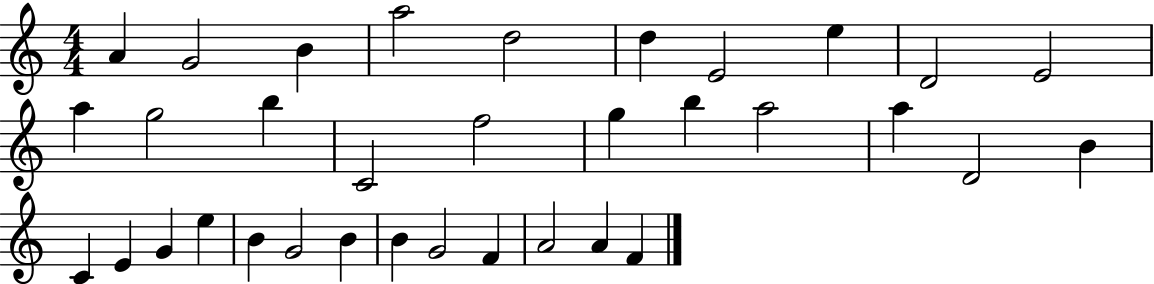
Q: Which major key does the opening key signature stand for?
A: C major